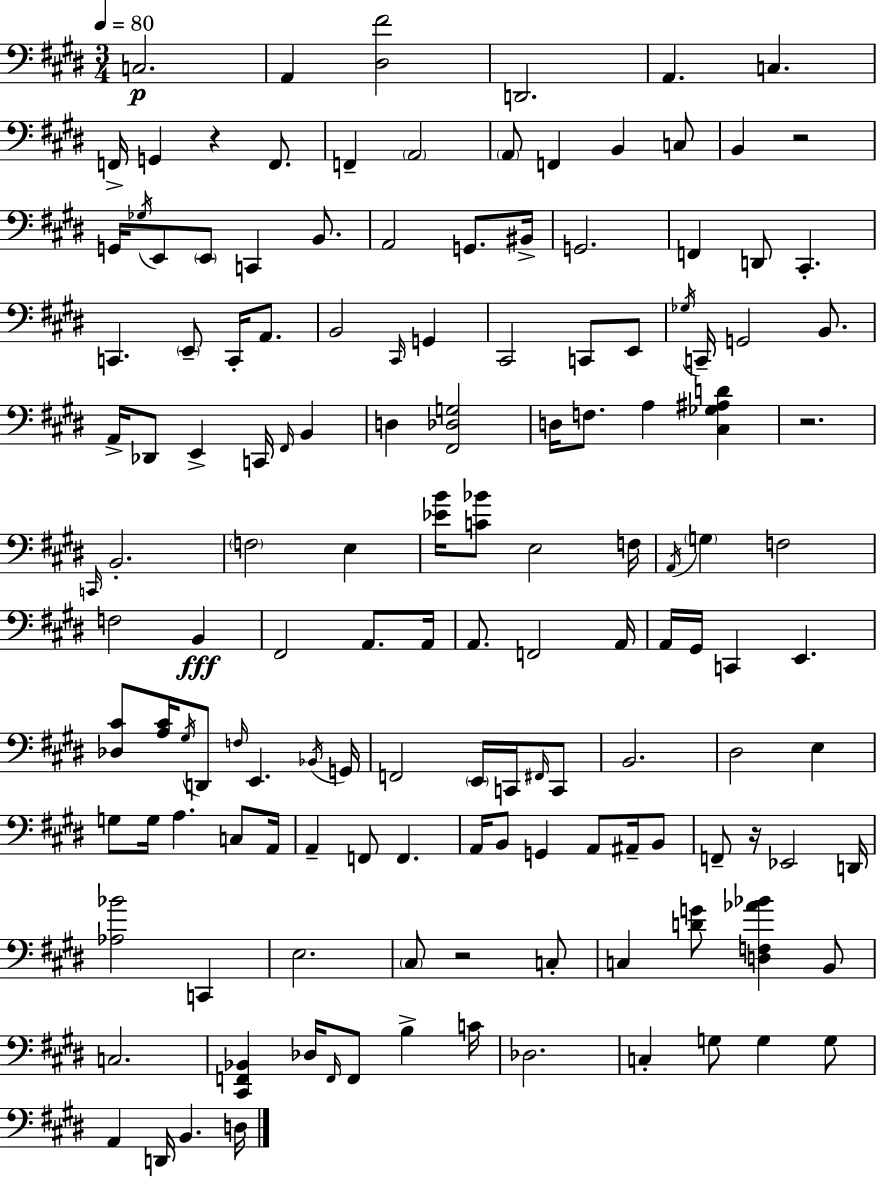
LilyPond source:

{
  \clef bass
  \numericTimeSignature
  \time 3/4
  \key e \major
  \tempo 4 = 80
  c2.\p | a,4 <dis fis'>2 | d,2. | a,4. c4. | \break f,16-> g,4 r4 f,8. | f,4-- \parenthesize a,2 | \parenthesize a,8 f,4 b,4 c8 | b,4 r2 | \break g,16 \acciaccatura { ges16 } e,8 \parenthesize e,8 c,4 b,8. | a,2 g,8. bis,16-> | g,2. | f,4 d,8 cis,4.-. | \break c,4. \parenthesize e,8-- c,16-. a,8. | b,2 \grace { cis,16 } g,4 | cis,2 c,8 e,8 | \acciaccatura { ges16 } c,16-- g,2 b,8. | \break a,16-> des,8 e,4-> c,16 \grace { fis,16 } b,4 | d4 <fis, des g>2 | d16 f8. a4 <cis ges ais d'>4 | r2. | \break \grace { c,16 } b,2.-. | \parenthesize f2 e4 | <ees' b'>16 <c' bes'>8 e2 f16 | \acciaccatura { a,16 } \parenthesize g4 f2 | \break f2 b,4\fff | fis,2 a,8. a,16 | a,8. f,2 a,16 | a,16 gis,16 c,4 e,4. | \break <des cis'>8 <a cis'>16 \acciaccatura { gis16 } d,8 \grace { f16 } e,4. \acciaccatura { bes,16 } g,16 | f,2 \parenthesize e,16 c,16 \grace { fis,16 } c,8 | b,2. | dis2 e4 | \break g8 g16 a4. c8 a,16 | a,4-- f,8 f,4. | a,16 b,8 g,4 a,8 ais,16-- b,8 | f,8-- r16 ees,2 d,16 | \break <aes bes'>2 c,4 | e2. | \parenthesize cis8 r2 c8-. | c4 <d' g'>8 <d f aes' bes'>4 b,8 | \break c2. | <cis, f, bes,>4 des16 \grace { f,16 } f,8 b4-> c'16 | des2. | c4-. g8 g4 g8 | \break a,4 d,16 b,4. d16 | \bar "|."
}